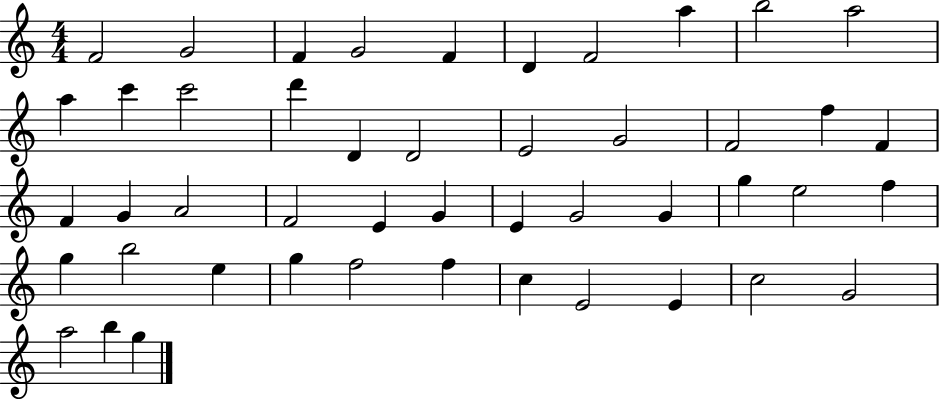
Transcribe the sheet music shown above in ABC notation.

X:1
T:
M:4/4
L:1/8
K:C
F4 G4 | F2 G4 F2 | D2 F4 a2 | b4 a4 |
a2 c'2 c'4 | d'2 D2 D4 | E4 G4 | F4 f2 F2 |
F2 G2 A4 | F4 E2 G2 | E2 G4 G2 | g2 e4 f2 |
g2 b4 e2 | g2 f4 f2 | c2 E4 E2 | c4 G4 |
a4 b2 g2 |]